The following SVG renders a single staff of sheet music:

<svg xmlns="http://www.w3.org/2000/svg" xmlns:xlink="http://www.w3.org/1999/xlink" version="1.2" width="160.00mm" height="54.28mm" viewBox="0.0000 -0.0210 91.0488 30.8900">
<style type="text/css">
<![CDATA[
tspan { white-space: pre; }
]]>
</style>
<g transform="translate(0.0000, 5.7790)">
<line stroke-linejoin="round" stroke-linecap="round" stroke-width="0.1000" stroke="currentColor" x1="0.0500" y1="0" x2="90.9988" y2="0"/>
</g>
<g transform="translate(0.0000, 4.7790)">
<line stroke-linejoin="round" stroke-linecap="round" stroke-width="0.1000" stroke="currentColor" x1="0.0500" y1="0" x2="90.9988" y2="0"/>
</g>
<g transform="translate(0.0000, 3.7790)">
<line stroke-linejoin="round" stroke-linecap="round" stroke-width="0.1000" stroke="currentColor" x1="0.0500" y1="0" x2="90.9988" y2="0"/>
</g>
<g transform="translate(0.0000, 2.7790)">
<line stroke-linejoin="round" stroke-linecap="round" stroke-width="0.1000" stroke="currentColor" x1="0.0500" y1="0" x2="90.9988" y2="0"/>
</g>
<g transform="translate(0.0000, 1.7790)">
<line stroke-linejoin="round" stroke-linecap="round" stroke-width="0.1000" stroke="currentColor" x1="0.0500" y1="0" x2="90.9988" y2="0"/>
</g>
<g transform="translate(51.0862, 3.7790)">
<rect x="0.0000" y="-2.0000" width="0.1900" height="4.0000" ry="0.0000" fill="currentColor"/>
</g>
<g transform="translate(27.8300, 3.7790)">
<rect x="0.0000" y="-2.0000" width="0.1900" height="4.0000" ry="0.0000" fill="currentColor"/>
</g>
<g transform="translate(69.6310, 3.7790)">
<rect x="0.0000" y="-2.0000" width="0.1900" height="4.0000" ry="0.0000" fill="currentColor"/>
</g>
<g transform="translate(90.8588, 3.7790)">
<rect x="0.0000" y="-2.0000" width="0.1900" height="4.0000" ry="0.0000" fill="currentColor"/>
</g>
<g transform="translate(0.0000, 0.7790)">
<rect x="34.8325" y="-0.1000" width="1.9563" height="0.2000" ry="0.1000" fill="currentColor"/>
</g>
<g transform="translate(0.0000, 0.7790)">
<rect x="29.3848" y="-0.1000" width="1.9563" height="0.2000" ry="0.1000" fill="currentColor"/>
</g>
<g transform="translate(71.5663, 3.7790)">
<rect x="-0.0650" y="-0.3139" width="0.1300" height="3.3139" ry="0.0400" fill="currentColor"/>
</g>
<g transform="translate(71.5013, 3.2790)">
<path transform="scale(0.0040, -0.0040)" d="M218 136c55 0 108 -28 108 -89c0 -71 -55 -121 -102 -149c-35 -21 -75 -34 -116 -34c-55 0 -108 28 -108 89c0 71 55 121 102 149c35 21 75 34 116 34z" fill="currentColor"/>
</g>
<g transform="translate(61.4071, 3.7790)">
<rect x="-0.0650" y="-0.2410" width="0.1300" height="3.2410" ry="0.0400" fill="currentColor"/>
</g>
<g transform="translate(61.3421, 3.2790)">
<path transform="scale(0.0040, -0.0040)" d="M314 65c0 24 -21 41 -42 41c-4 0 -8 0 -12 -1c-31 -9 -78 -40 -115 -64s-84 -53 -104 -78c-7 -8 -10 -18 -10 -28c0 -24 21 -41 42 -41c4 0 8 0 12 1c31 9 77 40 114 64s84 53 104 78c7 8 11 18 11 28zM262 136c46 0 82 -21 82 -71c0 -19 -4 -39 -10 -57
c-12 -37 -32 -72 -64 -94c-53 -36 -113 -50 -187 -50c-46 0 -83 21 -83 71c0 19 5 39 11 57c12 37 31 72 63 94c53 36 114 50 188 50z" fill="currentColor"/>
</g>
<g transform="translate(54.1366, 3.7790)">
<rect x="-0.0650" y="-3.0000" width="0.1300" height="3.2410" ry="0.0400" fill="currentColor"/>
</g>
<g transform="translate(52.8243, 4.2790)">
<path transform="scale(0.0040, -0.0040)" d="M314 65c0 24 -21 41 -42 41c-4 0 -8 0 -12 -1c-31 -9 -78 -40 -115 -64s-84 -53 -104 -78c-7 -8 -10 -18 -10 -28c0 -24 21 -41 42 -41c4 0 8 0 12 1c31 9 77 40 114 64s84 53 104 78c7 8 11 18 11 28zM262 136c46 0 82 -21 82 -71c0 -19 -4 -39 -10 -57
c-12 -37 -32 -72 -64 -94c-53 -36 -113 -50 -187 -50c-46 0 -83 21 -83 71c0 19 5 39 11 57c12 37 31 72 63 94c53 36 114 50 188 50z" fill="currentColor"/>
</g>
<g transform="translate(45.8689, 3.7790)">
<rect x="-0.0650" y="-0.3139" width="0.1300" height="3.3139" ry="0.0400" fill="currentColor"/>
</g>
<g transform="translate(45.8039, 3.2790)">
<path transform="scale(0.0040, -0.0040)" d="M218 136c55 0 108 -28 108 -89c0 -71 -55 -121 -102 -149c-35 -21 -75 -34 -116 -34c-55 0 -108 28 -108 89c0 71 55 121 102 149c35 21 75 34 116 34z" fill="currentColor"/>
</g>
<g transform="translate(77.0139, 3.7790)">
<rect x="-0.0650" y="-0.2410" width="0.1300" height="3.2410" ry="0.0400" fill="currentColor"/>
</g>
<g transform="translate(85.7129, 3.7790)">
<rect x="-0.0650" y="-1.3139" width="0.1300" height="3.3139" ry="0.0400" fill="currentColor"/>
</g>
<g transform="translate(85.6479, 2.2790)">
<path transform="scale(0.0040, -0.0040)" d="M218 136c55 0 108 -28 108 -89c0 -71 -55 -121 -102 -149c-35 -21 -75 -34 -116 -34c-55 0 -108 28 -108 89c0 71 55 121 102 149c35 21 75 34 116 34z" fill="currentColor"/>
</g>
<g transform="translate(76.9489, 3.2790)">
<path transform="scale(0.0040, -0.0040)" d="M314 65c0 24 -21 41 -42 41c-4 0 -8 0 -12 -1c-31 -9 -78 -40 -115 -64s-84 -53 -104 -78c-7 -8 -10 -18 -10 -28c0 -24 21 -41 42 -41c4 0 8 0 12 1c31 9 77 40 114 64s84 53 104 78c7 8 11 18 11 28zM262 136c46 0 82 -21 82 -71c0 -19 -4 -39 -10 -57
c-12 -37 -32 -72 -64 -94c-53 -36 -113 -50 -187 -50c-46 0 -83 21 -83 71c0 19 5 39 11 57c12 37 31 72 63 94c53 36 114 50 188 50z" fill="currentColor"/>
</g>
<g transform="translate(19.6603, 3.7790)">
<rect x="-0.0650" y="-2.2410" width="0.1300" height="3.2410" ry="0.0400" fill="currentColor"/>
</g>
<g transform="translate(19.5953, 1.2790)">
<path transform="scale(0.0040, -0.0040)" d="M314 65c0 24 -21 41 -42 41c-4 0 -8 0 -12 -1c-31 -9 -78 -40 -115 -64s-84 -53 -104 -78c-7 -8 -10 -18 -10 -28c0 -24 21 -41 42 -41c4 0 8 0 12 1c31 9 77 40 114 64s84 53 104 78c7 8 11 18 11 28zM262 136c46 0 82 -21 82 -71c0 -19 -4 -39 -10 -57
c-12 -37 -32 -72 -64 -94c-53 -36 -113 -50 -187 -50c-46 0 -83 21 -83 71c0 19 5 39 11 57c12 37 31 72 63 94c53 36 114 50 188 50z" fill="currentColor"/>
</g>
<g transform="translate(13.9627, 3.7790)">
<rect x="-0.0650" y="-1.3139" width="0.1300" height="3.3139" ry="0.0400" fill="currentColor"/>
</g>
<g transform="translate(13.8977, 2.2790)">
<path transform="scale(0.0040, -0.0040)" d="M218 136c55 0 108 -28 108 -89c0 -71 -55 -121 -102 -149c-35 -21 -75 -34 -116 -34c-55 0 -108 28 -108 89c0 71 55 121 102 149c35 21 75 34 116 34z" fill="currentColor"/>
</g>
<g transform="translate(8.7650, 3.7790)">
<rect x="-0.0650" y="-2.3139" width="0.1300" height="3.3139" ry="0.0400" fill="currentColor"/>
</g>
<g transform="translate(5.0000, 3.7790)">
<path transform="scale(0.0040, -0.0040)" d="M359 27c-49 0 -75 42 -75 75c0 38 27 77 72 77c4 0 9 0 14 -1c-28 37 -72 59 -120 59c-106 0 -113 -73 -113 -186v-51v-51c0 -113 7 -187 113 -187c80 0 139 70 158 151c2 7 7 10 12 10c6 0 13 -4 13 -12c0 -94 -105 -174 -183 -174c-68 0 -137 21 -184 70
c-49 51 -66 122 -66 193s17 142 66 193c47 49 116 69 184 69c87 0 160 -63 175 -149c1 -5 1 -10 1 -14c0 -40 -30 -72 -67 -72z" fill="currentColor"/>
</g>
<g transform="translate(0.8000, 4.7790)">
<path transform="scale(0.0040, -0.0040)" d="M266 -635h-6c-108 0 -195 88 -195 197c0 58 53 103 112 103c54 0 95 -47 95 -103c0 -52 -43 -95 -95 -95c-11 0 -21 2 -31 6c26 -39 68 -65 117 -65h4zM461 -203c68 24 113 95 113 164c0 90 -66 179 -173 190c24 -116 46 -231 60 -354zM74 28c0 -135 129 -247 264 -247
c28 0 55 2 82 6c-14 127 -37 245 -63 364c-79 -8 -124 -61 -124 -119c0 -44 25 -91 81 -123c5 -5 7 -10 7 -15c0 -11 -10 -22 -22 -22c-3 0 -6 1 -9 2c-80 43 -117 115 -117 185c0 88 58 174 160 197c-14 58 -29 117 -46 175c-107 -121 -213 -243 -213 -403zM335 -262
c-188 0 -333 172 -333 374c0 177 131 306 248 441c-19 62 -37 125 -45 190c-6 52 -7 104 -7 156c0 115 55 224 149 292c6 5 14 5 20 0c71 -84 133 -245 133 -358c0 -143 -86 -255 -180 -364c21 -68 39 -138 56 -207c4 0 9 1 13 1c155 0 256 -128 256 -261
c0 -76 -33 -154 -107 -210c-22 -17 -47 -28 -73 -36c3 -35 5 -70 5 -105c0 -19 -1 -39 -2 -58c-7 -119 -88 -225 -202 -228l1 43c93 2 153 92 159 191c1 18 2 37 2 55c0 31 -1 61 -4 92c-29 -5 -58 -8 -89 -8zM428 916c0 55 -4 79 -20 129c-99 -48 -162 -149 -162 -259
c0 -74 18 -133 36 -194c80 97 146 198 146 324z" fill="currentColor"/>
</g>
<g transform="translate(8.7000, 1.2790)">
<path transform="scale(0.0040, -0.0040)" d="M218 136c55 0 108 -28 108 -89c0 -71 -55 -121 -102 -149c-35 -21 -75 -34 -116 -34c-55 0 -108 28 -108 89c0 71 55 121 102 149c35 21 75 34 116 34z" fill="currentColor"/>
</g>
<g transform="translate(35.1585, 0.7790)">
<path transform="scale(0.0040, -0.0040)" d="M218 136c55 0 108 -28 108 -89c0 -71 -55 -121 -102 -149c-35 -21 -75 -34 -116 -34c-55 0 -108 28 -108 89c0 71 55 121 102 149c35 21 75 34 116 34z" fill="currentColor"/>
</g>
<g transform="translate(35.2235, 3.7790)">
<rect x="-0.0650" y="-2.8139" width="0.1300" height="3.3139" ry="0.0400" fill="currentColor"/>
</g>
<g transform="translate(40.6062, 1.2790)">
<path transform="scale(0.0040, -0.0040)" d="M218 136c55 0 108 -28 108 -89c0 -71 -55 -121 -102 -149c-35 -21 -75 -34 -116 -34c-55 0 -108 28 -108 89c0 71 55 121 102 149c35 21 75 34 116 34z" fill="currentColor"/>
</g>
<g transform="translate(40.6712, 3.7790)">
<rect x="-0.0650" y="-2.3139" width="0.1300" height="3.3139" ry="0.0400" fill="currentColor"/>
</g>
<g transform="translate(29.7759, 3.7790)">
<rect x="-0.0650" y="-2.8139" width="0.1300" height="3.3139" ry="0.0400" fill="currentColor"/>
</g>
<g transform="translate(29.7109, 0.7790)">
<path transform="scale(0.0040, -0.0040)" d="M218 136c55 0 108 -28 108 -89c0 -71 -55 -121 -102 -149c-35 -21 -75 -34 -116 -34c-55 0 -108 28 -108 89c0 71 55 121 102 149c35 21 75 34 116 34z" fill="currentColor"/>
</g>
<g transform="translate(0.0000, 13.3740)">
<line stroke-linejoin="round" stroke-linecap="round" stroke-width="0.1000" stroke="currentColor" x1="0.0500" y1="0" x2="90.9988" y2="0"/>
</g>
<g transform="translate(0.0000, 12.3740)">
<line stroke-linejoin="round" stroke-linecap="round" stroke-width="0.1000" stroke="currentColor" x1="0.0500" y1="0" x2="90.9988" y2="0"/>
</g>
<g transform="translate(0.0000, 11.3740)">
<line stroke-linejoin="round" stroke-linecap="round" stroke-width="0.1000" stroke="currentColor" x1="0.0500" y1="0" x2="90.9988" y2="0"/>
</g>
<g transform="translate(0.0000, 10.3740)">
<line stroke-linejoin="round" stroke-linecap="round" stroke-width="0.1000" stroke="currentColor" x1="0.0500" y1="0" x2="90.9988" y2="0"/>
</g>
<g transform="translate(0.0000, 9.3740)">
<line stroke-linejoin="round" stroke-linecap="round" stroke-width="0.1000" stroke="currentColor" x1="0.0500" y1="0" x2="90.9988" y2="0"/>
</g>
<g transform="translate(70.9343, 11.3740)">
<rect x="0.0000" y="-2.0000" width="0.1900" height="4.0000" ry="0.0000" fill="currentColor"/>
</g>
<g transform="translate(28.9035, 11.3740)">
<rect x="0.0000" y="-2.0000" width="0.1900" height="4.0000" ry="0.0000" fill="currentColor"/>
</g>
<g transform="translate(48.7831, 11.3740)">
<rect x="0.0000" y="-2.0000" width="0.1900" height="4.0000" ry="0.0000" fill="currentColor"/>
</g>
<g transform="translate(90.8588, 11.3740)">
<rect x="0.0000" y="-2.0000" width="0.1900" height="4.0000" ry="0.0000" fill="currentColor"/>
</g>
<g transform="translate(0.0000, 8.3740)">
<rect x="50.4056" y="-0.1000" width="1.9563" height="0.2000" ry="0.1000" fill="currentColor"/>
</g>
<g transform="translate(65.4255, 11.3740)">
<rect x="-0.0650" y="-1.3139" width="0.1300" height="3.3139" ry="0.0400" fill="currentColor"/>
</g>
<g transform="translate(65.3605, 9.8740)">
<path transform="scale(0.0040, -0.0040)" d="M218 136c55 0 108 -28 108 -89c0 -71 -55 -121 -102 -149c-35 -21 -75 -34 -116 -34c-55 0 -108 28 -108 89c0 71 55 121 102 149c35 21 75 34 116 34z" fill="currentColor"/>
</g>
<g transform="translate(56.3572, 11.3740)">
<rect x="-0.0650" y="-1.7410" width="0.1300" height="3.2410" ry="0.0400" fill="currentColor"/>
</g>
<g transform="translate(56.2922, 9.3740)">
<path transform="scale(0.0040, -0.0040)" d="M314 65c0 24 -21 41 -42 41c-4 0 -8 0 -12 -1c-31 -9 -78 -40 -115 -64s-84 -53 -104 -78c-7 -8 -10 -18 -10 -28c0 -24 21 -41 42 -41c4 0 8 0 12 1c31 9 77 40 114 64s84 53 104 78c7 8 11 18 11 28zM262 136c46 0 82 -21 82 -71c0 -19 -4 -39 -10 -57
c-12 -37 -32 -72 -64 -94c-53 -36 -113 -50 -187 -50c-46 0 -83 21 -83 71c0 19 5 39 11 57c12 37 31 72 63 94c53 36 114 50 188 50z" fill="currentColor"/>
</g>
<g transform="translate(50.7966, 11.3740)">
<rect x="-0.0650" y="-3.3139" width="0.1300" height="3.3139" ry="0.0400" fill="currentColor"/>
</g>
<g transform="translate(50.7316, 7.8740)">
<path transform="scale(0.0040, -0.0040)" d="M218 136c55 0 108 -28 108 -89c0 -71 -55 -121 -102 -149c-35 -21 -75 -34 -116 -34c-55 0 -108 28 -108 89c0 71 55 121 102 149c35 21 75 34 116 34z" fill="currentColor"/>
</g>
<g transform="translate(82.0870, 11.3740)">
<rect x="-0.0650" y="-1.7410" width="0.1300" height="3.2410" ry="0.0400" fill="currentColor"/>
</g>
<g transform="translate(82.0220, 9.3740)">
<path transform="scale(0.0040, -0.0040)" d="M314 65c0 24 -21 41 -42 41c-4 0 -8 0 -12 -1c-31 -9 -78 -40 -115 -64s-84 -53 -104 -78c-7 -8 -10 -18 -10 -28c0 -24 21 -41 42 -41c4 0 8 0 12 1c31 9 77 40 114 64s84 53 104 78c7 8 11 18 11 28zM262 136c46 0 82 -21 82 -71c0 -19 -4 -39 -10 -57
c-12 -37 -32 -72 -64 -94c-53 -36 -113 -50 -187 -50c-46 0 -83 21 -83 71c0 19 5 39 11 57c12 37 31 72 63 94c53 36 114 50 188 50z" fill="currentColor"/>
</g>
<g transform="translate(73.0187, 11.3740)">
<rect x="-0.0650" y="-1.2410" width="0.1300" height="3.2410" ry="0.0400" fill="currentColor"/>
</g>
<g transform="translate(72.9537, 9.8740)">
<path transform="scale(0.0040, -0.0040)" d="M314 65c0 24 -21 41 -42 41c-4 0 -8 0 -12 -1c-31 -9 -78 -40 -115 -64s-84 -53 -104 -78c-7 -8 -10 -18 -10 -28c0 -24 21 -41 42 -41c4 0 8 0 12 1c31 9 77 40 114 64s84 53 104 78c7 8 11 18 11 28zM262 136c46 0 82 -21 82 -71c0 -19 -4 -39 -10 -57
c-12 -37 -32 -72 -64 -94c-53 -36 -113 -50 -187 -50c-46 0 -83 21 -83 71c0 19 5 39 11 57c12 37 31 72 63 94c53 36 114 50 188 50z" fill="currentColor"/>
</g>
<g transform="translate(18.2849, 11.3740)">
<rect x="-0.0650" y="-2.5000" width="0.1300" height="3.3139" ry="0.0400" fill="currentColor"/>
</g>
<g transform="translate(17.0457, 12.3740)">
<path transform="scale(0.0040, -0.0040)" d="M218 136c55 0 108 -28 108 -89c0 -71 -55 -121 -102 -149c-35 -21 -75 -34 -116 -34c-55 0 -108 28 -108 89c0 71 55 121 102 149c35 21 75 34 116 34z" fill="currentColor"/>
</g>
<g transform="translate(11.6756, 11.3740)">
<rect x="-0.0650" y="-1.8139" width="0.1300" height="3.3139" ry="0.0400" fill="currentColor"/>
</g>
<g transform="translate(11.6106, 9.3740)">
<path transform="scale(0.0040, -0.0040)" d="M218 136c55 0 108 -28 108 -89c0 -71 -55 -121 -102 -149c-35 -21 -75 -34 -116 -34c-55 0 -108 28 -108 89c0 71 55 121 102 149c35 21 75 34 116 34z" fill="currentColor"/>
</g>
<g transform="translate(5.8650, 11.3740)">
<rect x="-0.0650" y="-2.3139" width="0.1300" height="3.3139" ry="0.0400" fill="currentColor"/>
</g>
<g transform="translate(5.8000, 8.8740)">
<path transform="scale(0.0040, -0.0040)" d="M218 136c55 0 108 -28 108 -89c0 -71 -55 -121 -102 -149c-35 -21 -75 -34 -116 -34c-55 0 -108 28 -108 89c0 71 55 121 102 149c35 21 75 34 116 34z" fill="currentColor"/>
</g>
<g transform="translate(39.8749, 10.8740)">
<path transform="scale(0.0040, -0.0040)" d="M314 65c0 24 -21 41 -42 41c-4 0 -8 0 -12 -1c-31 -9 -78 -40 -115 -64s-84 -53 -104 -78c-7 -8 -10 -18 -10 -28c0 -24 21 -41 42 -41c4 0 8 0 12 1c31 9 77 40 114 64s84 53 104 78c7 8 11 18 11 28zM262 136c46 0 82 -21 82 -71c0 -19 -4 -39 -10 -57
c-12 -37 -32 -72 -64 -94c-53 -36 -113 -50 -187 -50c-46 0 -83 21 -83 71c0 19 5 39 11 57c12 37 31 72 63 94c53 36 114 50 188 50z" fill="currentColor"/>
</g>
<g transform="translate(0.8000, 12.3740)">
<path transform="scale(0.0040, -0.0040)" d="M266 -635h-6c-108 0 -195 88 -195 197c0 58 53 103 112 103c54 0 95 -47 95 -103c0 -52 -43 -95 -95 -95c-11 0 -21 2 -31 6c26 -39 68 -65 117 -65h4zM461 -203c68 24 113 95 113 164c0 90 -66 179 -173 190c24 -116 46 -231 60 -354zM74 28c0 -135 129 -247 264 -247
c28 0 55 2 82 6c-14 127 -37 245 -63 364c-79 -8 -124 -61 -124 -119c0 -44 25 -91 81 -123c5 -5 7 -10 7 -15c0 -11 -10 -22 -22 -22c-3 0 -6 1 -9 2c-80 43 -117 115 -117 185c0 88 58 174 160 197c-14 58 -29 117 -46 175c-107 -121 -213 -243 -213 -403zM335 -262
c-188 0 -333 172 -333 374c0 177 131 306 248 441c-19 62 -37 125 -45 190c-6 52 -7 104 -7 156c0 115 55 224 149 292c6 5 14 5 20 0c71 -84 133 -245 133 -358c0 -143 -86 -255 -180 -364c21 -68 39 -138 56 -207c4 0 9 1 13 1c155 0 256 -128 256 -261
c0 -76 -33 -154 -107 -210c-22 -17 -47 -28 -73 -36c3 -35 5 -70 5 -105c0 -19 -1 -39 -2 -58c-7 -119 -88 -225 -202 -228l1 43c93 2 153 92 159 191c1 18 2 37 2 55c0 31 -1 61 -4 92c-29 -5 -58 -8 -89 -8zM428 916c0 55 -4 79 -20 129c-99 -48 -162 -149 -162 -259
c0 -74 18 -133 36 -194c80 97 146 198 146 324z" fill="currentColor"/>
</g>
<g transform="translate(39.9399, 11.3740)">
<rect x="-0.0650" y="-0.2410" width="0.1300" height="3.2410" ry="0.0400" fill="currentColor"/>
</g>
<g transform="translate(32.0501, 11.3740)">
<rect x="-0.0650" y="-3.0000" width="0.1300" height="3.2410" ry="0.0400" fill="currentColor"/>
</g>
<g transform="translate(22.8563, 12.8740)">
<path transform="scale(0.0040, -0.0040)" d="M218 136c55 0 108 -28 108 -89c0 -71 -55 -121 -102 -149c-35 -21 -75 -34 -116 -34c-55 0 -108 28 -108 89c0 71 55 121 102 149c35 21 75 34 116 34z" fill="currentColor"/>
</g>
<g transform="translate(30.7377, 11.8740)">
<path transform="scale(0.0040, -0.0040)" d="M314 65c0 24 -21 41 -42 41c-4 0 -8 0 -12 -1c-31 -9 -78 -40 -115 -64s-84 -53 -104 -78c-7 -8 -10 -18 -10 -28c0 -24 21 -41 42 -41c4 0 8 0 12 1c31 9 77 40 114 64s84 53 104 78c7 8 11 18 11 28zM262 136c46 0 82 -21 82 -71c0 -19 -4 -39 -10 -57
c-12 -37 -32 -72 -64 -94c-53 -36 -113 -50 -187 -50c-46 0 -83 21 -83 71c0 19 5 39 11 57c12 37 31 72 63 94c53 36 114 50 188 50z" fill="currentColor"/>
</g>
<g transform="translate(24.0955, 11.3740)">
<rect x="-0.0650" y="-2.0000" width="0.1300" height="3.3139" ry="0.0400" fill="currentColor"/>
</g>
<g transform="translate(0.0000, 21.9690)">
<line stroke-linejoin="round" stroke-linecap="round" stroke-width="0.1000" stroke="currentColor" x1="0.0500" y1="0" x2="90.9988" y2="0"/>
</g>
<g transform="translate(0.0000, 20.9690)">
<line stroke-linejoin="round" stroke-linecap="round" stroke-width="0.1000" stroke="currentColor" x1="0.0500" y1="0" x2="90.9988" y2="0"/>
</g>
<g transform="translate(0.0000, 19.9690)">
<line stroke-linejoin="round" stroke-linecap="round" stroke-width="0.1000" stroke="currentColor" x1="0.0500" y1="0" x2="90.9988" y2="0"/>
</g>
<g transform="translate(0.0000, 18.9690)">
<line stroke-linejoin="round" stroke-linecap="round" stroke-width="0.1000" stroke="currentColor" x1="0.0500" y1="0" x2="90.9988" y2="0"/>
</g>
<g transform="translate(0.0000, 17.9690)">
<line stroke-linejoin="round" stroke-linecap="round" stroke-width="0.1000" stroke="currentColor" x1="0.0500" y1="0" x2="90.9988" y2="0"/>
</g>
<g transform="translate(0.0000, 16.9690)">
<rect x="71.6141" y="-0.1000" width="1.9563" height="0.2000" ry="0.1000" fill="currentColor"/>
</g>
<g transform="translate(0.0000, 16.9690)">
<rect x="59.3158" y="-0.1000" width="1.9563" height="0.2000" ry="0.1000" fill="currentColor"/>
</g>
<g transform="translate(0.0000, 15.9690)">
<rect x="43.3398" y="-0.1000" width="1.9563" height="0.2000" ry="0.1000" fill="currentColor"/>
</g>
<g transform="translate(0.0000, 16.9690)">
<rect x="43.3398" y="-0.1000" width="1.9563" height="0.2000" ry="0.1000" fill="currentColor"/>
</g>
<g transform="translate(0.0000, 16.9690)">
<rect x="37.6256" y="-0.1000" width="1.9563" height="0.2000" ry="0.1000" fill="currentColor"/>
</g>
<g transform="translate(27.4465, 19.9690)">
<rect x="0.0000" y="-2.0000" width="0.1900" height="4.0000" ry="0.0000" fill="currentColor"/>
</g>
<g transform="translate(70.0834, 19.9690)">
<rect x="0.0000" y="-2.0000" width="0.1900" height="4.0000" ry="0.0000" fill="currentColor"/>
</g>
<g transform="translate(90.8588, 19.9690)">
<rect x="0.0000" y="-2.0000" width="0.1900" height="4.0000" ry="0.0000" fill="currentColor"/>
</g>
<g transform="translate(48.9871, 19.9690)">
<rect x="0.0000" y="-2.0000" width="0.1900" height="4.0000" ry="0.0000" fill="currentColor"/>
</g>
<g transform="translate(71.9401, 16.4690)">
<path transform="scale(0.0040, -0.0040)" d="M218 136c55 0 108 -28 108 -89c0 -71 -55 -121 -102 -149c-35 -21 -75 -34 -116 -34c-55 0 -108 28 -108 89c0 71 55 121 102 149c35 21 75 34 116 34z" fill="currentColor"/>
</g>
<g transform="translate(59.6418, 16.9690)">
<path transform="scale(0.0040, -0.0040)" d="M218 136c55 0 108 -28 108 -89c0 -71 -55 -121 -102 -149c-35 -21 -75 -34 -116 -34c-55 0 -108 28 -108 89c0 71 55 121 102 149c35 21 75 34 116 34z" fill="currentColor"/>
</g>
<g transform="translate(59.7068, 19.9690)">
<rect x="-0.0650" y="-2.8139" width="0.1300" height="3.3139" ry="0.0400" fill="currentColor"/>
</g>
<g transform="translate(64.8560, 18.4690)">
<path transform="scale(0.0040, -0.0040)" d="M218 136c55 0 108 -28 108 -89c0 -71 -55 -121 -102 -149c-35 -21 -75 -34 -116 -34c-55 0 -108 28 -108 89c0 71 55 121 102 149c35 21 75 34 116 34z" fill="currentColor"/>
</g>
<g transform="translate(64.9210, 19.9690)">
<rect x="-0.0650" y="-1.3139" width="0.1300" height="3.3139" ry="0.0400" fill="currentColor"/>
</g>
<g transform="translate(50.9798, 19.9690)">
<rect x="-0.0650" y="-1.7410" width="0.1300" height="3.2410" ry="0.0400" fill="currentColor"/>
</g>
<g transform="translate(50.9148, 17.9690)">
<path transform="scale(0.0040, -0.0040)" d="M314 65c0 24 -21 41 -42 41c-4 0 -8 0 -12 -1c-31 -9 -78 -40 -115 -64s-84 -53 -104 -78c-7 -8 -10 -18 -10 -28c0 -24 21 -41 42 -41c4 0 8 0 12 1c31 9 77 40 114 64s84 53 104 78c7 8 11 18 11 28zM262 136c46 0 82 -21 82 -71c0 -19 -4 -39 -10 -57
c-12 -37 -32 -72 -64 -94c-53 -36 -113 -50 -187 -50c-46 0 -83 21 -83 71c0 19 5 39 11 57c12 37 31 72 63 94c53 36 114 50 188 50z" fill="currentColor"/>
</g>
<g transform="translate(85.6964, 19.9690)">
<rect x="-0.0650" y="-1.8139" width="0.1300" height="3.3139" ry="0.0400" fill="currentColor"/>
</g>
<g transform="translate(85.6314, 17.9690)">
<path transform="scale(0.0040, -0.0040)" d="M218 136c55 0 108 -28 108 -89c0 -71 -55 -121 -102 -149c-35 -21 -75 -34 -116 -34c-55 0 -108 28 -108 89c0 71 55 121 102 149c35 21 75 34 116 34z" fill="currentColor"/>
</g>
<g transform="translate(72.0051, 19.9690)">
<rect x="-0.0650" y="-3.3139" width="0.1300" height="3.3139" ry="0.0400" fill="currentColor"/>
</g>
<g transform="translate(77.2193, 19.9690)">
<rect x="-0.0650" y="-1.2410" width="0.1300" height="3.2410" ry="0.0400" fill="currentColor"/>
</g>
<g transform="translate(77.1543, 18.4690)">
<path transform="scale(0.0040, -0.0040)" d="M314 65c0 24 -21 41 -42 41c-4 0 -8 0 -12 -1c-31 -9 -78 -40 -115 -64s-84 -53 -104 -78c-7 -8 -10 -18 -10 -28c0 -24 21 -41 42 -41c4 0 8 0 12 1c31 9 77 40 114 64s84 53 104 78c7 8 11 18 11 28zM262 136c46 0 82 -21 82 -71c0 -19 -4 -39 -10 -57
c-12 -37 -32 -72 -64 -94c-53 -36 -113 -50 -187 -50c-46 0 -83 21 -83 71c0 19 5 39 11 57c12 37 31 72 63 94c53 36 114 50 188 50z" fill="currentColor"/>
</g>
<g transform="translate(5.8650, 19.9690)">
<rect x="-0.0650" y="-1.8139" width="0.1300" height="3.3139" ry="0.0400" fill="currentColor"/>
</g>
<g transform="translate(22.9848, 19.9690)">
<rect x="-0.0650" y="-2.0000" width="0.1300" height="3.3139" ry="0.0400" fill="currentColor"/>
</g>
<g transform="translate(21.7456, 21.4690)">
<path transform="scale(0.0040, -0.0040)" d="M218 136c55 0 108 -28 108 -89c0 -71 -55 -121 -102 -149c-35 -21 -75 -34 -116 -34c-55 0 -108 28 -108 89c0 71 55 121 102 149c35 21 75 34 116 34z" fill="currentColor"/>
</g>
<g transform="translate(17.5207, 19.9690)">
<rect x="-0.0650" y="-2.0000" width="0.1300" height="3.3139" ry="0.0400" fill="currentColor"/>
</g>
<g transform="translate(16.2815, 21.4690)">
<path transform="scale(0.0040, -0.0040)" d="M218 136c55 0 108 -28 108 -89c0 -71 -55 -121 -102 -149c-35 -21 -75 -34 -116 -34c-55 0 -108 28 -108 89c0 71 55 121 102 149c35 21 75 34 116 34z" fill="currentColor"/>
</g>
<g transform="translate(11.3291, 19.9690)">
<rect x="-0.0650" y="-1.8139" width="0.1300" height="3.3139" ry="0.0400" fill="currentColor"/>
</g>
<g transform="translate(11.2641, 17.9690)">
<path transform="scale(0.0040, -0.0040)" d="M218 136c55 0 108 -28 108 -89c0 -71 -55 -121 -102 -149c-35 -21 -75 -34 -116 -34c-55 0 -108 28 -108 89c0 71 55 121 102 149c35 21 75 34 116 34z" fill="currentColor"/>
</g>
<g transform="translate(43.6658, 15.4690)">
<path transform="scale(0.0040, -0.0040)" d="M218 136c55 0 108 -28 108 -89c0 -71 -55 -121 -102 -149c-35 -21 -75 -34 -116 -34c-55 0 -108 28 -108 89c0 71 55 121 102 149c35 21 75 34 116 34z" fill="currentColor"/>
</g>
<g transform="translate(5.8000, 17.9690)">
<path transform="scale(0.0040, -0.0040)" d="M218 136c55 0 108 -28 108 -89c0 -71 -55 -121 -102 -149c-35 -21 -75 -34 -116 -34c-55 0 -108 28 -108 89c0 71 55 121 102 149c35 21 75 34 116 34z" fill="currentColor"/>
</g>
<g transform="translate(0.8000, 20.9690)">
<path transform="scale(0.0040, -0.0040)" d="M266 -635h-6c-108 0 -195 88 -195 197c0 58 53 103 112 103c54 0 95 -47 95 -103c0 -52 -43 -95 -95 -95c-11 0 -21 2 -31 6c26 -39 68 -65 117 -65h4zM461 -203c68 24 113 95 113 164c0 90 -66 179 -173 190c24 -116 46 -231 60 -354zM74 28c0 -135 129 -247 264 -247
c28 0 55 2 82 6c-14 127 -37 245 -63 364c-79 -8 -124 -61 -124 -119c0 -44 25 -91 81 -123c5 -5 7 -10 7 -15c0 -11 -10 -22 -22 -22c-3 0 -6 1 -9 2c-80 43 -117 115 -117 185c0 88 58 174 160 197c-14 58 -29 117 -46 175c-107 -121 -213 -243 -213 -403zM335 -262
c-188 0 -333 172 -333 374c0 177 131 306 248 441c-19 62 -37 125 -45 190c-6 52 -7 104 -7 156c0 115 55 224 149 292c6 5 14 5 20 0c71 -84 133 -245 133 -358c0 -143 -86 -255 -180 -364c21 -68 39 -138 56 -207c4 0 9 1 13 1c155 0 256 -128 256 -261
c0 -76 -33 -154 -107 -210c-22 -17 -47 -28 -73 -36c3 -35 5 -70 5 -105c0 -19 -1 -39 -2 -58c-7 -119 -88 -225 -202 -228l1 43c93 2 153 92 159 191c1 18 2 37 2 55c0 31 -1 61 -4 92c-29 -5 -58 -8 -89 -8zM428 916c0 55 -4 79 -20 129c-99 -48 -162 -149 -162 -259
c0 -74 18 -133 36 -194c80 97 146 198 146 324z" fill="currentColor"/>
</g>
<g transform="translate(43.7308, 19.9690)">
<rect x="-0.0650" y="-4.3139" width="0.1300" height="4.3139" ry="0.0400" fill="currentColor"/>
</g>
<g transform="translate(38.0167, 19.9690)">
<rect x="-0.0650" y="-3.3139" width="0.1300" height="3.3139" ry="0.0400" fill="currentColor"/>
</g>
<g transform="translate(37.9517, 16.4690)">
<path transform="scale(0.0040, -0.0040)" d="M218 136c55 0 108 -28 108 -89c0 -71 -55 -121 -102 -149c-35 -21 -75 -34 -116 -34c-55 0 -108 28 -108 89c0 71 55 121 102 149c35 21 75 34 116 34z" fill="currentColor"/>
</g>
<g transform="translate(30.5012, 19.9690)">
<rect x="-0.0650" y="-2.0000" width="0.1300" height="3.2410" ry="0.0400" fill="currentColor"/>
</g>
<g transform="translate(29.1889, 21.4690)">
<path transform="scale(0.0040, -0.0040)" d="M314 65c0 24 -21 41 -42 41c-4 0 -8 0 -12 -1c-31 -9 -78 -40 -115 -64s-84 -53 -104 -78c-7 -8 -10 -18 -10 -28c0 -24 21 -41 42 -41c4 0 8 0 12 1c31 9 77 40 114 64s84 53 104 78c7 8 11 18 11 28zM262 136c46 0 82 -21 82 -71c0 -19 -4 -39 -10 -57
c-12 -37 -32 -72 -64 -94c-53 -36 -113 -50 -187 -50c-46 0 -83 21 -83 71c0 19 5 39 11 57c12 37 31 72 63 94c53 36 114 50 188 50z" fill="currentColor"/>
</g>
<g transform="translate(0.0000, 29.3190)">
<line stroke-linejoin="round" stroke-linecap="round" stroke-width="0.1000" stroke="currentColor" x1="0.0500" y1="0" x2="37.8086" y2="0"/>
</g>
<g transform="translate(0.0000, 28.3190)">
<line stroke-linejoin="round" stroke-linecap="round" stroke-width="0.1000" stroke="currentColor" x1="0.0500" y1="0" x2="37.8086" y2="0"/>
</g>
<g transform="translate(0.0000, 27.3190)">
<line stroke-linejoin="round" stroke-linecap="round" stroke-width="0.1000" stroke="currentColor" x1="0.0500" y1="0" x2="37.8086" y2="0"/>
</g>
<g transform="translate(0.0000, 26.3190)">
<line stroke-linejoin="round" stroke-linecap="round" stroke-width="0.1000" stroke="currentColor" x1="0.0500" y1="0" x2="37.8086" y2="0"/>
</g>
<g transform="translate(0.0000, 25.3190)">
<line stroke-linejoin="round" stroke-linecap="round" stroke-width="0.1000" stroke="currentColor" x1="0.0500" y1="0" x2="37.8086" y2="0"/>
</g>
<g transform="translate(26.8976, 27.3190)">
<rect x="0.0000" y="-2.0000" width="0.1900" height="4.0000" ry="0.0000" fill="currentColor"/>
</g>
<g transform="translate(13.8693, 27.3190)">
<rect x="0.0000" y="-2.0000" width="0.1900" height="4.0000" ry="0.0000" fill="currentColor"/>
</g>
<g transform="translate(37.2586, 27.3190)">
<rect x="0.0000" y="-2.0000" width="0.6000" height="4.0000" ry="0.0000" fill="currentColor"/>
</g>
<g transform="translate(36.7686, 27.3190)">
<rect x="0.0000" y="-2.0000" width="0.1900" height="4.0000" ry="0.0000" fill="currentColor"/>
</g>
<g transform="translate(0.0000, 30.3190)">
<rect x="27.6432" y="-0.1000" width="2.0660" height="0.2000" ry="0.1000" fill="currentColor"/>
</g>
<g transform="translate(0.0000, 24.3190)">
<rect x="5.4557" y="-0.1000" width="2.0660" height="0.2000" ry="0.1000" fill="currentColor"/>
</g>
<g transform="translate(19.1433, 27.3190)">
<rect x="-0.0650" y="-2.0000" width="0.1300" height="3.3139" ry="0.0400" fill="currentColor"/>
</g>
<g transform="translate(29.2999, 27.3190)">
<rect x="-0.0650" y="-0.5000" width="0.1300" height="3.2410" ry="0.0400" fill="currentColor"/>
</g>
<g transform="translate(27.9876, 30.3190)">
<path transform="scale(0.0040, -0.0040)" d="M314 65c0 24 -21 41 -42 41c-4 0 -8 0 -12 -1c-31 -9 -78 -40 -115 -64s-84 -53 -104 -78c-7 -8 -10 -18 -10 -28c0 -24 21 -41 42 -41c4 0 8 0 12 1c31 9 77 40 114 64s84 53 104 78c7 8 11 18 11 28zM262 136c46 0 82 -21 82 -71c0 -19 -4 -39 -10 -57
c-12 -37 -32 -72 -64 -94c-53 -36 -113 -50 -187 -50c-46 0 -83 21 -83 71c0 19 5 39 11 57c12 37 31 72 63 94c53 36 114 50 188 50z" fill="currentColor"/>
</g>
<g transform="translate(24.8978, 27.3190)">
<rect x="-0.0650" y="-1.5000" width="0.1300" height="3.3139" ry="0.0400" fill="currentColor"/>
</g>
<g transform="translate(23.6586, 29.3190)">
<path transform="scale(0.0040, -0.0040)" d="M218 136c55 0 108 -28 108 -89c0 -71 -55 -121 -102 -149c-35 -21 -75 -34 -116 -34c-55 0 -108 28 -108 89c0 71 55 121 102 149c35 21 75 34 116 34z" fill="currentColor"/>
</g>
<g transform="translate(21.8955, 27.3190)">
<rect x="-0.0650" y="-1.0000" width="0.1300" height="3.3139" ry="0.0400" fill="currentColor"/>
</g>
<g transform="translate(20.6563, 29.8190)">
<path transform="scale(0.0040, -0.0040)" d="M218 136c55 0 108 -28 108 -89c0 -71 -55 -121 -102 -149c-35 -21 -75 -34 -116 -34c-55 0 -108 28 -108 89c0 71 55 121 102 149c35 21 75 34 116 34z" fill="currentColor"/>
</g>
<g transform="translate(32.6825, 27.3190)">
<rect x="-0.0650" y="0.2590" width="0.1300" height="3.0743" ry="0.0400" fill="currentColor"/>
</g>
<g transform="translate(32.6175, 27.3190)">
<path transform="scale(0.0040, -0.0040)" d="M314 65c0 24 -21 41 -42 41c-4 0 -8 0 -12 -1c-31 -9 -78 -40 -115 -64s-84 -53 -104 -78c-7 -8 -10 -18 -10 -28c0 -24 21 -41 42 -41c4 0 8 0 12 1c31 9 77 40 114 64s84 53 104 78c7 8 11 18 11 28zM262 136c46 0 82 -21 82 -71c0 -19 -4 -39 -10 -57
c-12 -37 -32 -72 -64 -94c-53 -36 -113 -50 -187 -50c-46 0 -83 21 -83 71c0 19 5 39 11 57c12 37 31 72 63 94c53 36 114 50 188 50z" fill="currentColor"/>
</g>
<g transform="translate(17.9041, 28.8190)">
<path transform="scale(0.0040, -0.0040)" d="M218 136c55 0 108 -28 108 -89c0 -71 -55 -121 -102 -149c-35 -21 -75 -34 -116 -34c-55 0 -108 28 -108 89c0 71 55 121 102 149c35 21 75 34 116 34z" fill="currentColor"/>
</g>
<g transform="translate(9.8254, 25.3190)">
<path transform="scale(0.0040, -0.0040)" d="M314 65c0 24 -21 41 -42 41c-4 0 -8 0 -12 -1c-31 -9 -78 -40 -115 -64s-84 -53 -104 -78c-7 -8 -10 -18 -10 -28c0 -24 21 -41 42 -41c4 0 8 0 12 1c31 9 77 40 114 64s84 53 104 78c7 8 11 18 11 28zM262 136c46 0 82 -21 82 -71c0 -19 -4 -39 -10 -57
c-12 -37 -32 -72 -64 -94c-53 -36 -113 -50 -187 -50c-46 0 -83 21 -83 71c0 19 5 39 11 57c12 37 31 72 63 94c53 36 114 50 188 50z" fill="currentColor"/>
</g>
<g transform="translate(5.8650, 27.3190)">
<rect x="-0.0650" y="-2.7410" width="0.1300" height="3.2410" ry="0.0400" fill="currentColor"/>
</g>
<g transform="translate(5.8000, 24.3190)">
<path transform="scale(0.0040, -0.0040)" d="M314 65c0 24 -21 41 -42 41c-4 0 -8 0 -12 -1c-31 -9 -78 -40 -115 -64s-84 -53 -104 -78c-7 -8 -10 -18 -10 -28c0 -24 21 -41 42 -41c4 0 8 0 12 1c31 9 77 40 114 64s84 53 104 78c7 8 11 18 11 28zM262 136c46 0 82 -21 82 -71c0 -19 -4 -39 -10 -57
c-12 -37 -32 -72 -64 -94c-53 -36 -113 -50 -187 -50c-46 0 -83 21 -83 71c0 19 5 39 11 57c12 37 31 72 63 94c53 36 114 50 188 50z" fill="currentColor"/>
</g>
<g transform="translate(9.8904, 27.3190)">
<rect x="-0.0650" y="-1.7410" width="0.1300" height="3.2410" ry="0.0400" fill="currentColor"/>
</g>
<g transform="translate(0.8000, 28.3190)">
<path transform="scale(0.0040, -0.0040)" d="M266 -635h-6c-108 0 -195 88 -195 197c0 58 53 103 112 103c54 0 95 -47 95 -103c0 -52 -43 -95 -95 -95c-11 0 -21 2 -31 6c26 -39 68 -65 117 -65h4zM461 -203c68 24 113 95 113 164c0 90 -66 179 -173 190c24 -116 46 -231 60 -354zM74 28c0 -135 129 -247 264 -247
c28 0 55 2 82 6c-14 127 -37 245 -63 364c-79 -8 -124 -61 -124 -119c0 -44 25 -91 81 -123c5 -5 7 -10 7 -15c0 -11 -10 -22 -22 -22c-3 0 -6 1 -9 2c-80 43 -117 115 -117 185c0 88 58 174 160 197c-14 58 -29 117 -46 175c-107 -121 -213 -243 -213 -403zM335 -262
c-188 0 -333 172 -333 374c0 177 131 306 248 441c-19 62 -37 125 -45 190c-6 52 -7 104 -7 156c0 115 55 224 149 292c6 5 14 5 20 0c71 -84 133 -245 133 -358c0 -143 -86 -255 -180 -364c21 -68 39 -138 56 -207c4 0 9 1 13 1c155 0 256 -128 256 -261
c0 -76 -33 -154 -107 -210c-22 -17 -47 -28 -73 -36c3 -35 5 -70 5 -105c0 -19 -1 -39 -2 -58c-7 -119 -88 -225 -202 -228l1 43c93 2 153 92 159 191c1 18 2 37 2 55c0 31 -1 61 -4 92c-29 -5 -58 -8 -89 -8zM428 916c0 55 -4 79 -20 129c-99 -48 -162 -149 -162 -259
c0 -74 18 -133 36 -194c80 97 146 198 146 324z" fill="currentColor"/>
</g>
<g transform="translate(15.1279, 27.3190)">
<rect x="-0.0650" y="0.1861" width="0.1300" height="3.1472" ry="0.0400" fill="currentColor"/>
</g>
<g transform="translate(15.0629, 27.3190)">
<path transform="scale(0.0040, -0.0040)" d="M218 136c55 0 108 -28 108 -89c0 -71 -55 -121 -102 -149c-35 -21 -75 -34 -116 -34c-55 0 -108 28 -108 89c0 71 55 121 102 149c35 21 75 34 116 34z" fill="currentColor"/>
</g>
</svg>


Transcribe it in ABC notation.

X:1
T:
M:C
L:1/8
K:C
g2 e2 g4 | a2 a2 g2 c2 | A4 c4 | c2 c4 e2 |
g2 f2 G2 F2 | A4 c4 | b2 f4 e2 | e4 f4 |
f2 f2 F2 F2 | F4 b2 d'2 | f4 a2 e2 | b2 e4 f2 |
a4 f4 | B2 F2 D2 E2 | C4 B4 |]